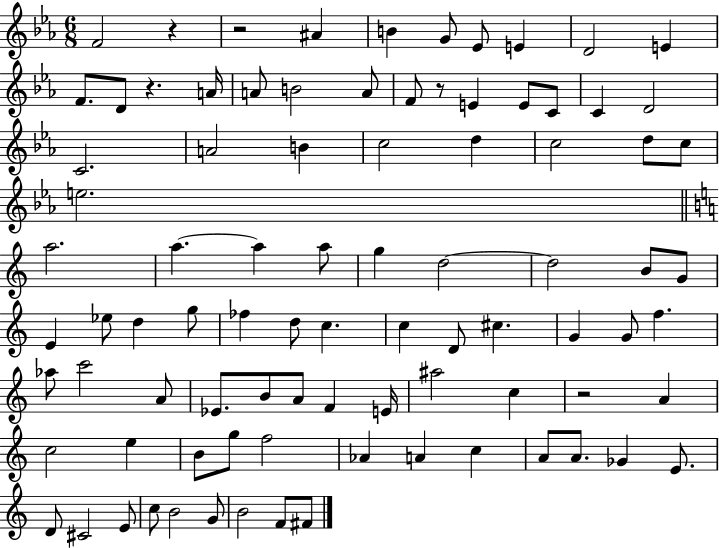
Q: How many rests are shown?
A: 5